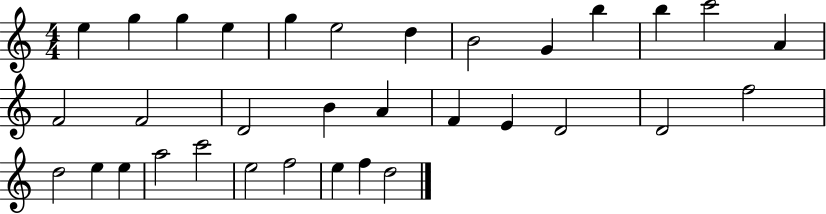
E5/q G5/q G5/q E5/q G5/q E5/h D5/q B4/h G4/q B5/q B5/q C6/h A4/q F4/h F4/h D4/h B4/q A4/q F4/q E4/q D4/h D4/h F5/h D5/h E5/q E5/q A5/h C6/h E5/h F5/h E5/q F5/q D5/h